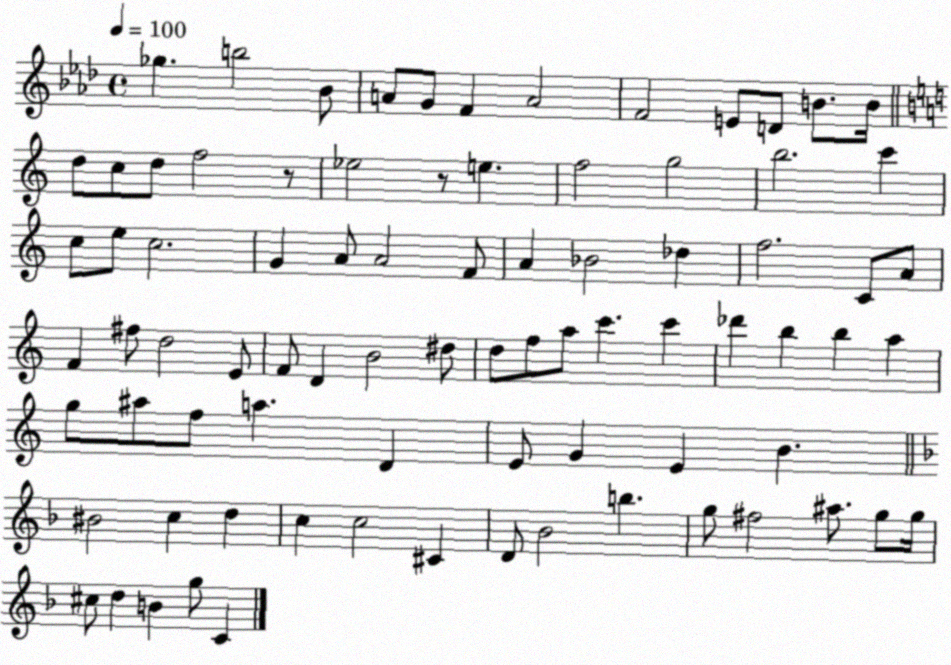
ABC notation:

X:1
T:
M:C
L:1/8
Q:1/4=100
K:Ab
_g3 =b4 _B | =A G F2 =A4 | F4 =E =D =B3/2 =B/2 ||
K:C
d c d f4 z | _e4 z =e3 | f4 g4 | b6 c'2 |
c e c6 | G2 A A4 F | A2 _B4 _d2 | f6 C A |
F2 ^f d4 E | F D2 B4 ^d | d f a c'3 c'2 | _d'2 b2 b2 a2 |
g ^a f =a3 D2 | E G2 E2 B3 ||
K:Dm
^B4 c2 d2 | c2 c4 ^C2 | D B4 =b3 | g ^f4 ^a3/2 g g/2 |
^c d2 =B2 g =C2 |]